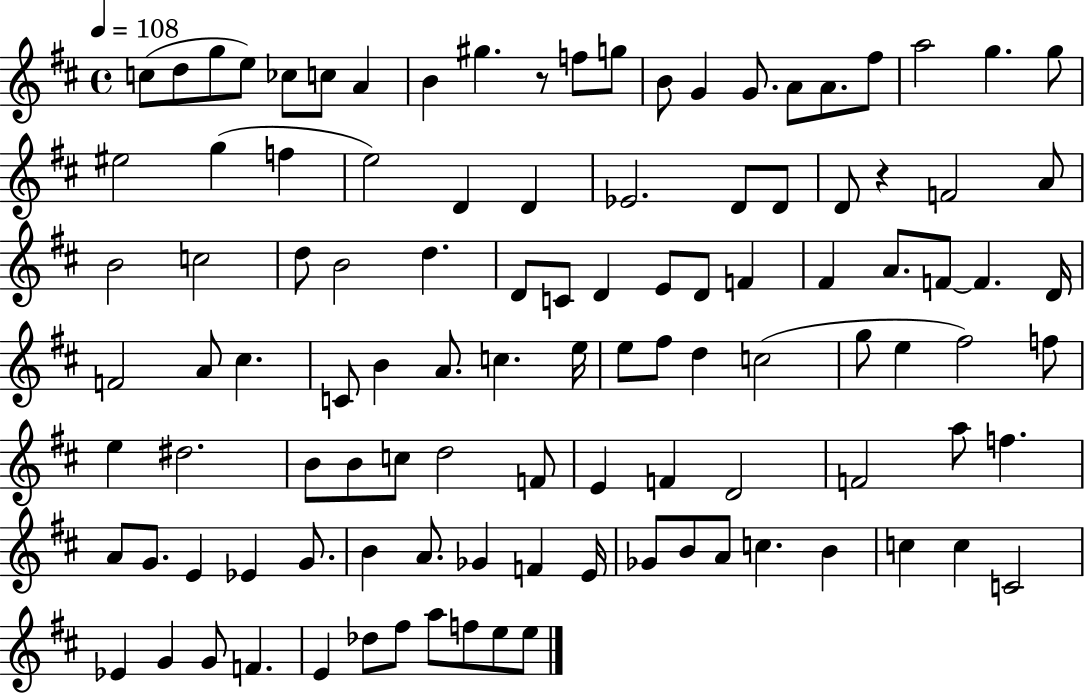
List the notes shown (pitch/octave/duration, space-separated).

C5/e D5/e G5/e E5/e Cb5/e C5/e A4/q B4/q G#5/q. R/e F5/e G5/e B4/e G4/q G4/e. A4/e A4/e. F#5/e A5/h G5/q. G5/e E#5/h G5/q F5/q E5/h D4/q D4/q Eb4/h. D4/e D4/e D4/e R/q F4/h A4/e B4/h C5/h D5/e B4/h D5/q. D4/e C4/e D4/q E4/e D4/e F4/q F#4/q A4/e. F4/e F4/q. D4/s F4/h A4/e C#5/q. C4/e B4/q A4/e. C5/q. E5/s E5/e F#5/e D5/q C5/h G5/e E5/q F#5/h F5/e E5/q D#5/h. B4/e B4/e C5/e D5/h F4/e E4/q F4/q D4/h F4/h A5/e F5/q. A4/e G4/e. E4/q Eb4/q G4/e. B4/q A4/e. Gb4/q F4/q E4/s Gb4/e B4/e A4/e C5/q. B4/q C5/q C5/q C4/h Eb4/q G4/q G4/e F4/q. E4/q Db5/e F#5/e A5/e F5/e E5/e E5/e